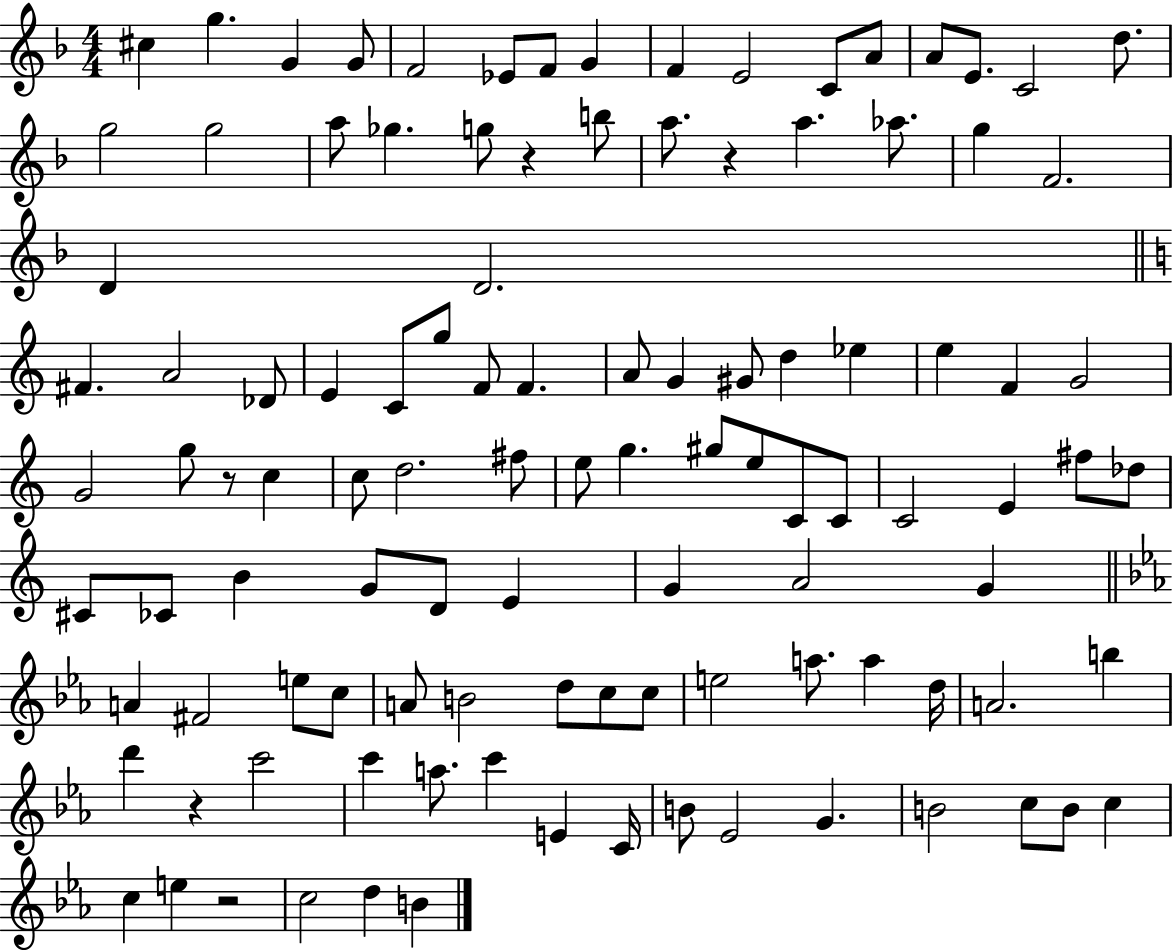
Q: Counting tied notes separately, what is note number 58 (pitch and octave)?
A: C4